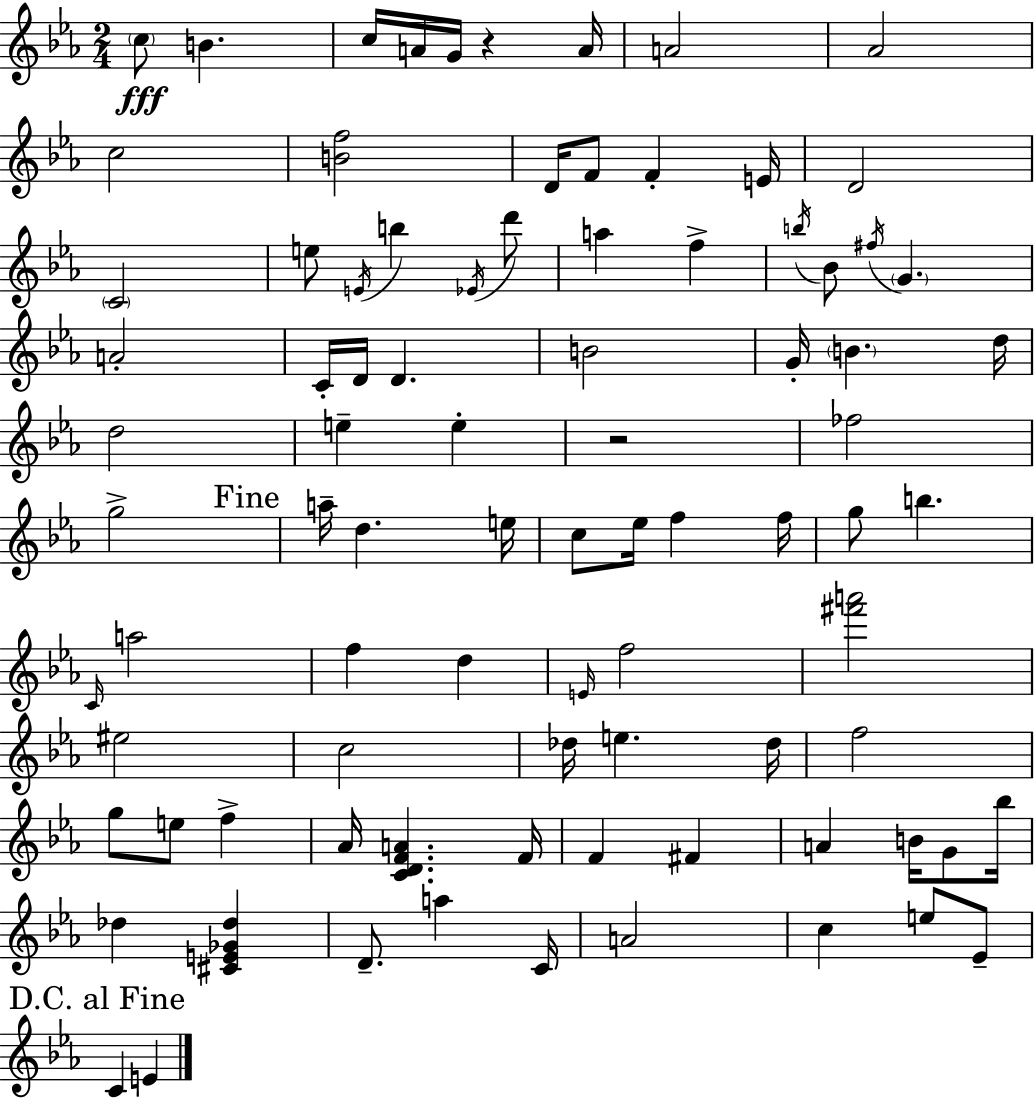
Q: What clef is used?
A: treble